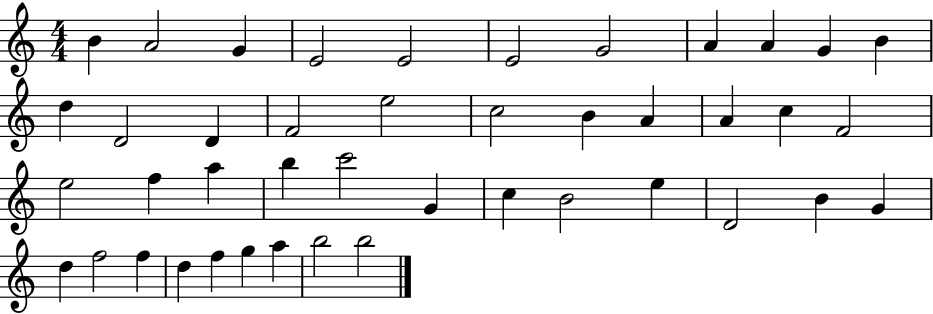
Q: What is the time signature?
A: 4/4